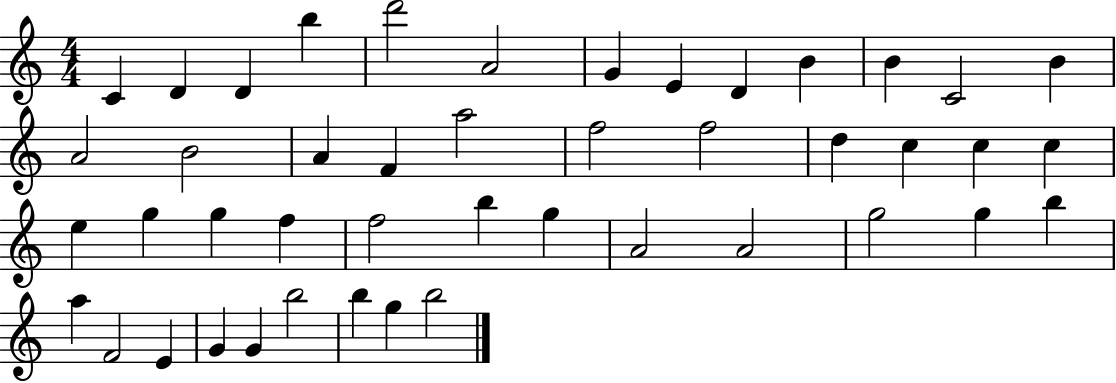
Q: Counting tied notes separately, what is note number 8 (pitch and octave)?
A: E4